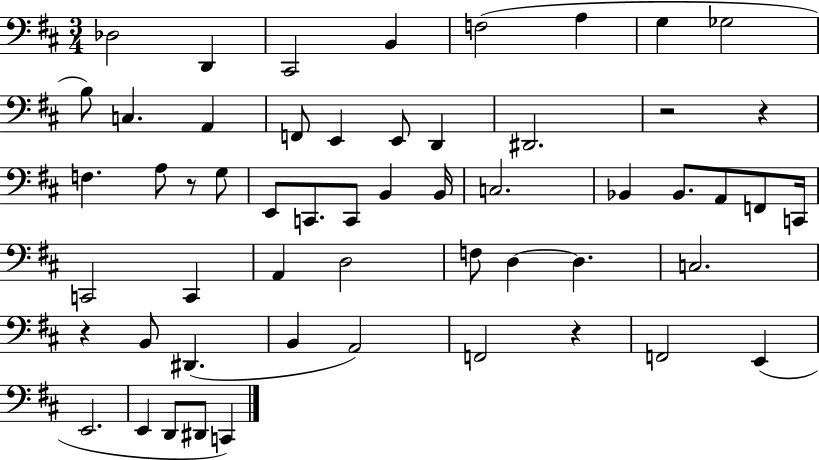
Db3/h D2/q C#2/h B2/q F3/h A3/q G3/q Gb3/h B3/e C3/q. A2/q F2/e E2/q E2/e D2/q D#2/h. R/h R/q F3/q. A3/e R/e G3/e E2/e C2/e. C2/e B2/q B2/s C3/h. Bb2/q Bb2/e. A2/e F2/e C2/s C2/h C2/q A2/q D3/h F3/e D3/q D3/q. C3/h. R/q B2/e D#2/q. B2/q A2/h F2/h R/q F2/h E2/q E2/h. E2/q D2/e D#2/e C2/q